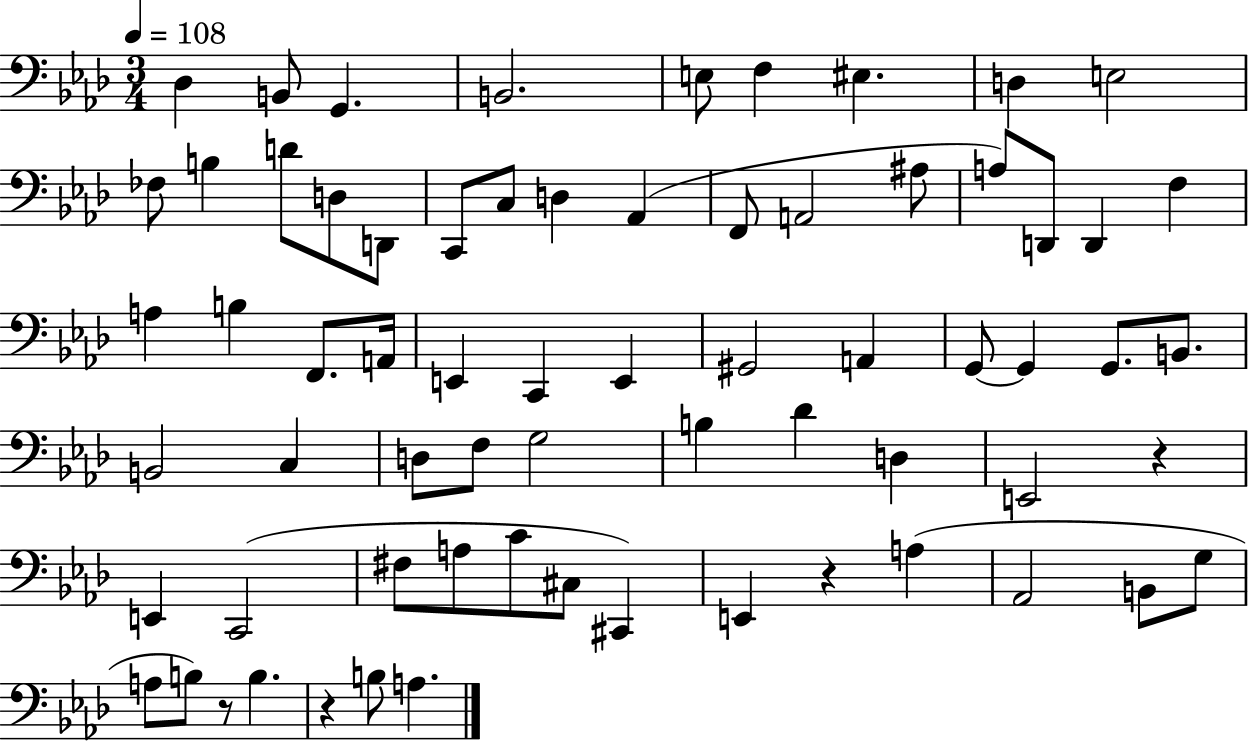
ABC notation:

X:1
T:
M:3/4
L:1/8
Q:1/4=108
K:Ab clef=bass
D,2 =B,, G,,3 | =B,,6 | =E, F,2 ^E,3 | =D,2 =E,4 |
_F, =B,2 =D =D, =D,, | C,, C, =D,2 (A,,2 | F,, =A,,4 ^A, | =A,) =D,, =D,,2 F,2 |
=A,2 =B,2 F,,3/2 =A,,/2 | =E,,2 C,,2 =E,,2 | ^G,,4 =A,,2 | G,,- G,,2 G,,3/2 =B,,3/2 |
=B,,4 C,2 | =D, F, G,4 | =B,2 D2 =D,2 | =E,,4 z2 |
=E,,2 (C,,4 | ^F, =A, C ^C, ^C,,2) | =E,,2 z2 (=A,2 | A,,4 =B,, G, |
=A, =B,) z =B,3 | z2 =B, =A,3 |]